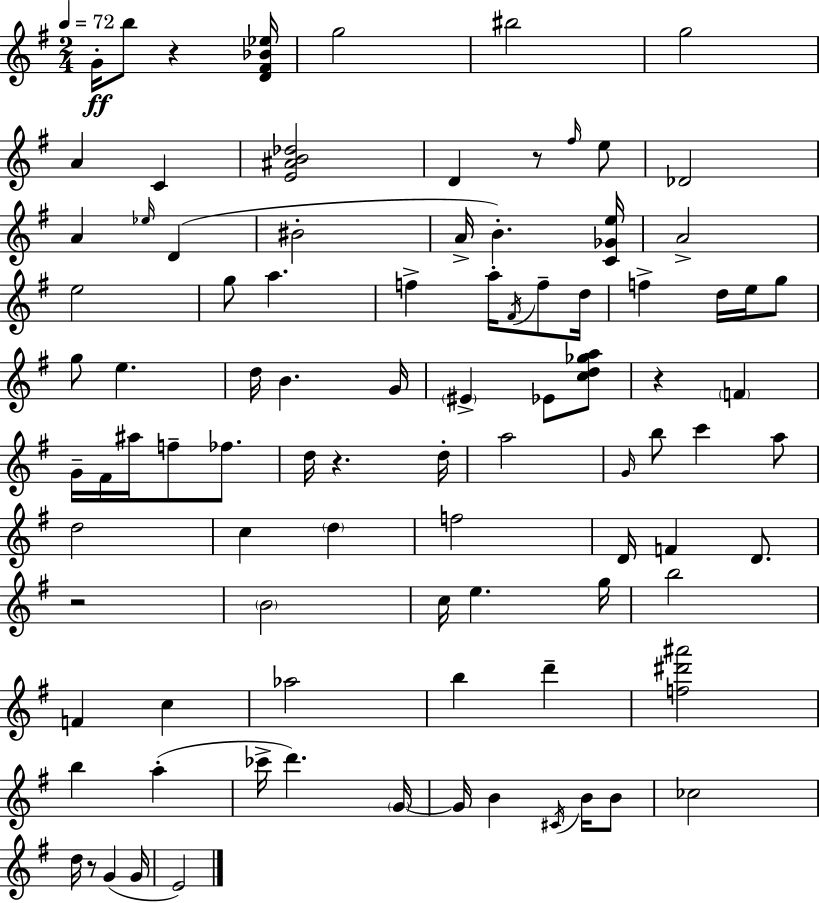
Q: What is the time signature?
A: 2/4